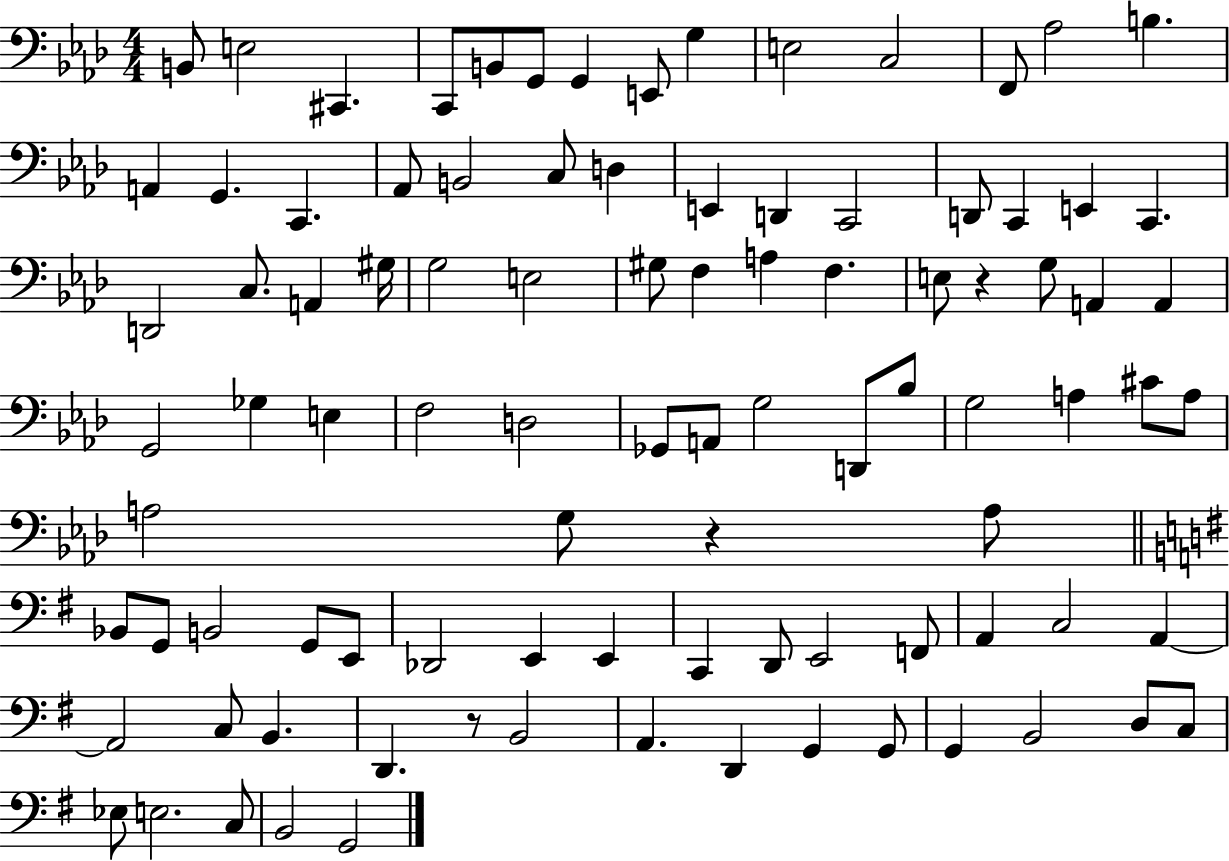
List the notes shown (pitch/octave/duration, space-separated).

B2/e E3/h C#2/q. C2/e B2/e G2/e G2/q E2/e G3/q E3/h C3/h F2/e Ab3/h B3/q. A2/q G2/q. C2/q. Ab2/e B2/h C3/e D3/q E2/q D2/q C2/h D2/e C2/q E2/q C2/q. D2/h C3/e. A2/q G#3/s G3/h E3/h G#3/e F3/q A3/q F3/q. E3/e R/q G3/e A2/q A2/q G2/h Gb3/q E3/q F3/h D3/h Gb2/e A2/e G3/h D2/e Bb3/e G3/h A3/q C#4/e A3/e A3/h G3/e R/q A3/e Bb2/e G2/e B2/h G2/e E2/e Db2/h E2/q E2/q C2/q D2/e E2/h F2/e A2/q C3/h A2/q A2/h C3/e B2/q. D2/q. R/e B2/h A2/q. D2/q G2/q G2/e G2/q B2/h D3/e C3/e Eb3/e E3/h. C3/e B2/h G2/h